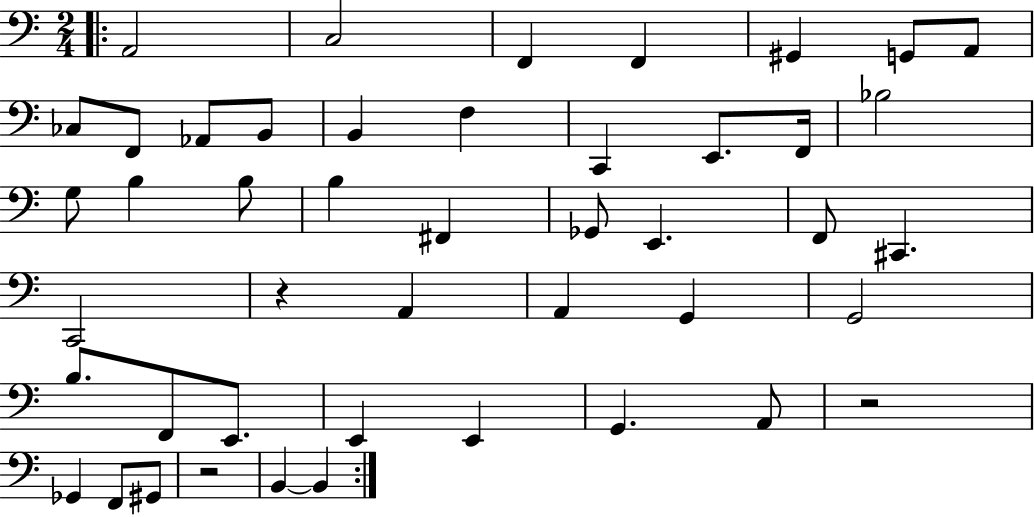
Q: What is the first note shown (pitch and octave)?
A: A2